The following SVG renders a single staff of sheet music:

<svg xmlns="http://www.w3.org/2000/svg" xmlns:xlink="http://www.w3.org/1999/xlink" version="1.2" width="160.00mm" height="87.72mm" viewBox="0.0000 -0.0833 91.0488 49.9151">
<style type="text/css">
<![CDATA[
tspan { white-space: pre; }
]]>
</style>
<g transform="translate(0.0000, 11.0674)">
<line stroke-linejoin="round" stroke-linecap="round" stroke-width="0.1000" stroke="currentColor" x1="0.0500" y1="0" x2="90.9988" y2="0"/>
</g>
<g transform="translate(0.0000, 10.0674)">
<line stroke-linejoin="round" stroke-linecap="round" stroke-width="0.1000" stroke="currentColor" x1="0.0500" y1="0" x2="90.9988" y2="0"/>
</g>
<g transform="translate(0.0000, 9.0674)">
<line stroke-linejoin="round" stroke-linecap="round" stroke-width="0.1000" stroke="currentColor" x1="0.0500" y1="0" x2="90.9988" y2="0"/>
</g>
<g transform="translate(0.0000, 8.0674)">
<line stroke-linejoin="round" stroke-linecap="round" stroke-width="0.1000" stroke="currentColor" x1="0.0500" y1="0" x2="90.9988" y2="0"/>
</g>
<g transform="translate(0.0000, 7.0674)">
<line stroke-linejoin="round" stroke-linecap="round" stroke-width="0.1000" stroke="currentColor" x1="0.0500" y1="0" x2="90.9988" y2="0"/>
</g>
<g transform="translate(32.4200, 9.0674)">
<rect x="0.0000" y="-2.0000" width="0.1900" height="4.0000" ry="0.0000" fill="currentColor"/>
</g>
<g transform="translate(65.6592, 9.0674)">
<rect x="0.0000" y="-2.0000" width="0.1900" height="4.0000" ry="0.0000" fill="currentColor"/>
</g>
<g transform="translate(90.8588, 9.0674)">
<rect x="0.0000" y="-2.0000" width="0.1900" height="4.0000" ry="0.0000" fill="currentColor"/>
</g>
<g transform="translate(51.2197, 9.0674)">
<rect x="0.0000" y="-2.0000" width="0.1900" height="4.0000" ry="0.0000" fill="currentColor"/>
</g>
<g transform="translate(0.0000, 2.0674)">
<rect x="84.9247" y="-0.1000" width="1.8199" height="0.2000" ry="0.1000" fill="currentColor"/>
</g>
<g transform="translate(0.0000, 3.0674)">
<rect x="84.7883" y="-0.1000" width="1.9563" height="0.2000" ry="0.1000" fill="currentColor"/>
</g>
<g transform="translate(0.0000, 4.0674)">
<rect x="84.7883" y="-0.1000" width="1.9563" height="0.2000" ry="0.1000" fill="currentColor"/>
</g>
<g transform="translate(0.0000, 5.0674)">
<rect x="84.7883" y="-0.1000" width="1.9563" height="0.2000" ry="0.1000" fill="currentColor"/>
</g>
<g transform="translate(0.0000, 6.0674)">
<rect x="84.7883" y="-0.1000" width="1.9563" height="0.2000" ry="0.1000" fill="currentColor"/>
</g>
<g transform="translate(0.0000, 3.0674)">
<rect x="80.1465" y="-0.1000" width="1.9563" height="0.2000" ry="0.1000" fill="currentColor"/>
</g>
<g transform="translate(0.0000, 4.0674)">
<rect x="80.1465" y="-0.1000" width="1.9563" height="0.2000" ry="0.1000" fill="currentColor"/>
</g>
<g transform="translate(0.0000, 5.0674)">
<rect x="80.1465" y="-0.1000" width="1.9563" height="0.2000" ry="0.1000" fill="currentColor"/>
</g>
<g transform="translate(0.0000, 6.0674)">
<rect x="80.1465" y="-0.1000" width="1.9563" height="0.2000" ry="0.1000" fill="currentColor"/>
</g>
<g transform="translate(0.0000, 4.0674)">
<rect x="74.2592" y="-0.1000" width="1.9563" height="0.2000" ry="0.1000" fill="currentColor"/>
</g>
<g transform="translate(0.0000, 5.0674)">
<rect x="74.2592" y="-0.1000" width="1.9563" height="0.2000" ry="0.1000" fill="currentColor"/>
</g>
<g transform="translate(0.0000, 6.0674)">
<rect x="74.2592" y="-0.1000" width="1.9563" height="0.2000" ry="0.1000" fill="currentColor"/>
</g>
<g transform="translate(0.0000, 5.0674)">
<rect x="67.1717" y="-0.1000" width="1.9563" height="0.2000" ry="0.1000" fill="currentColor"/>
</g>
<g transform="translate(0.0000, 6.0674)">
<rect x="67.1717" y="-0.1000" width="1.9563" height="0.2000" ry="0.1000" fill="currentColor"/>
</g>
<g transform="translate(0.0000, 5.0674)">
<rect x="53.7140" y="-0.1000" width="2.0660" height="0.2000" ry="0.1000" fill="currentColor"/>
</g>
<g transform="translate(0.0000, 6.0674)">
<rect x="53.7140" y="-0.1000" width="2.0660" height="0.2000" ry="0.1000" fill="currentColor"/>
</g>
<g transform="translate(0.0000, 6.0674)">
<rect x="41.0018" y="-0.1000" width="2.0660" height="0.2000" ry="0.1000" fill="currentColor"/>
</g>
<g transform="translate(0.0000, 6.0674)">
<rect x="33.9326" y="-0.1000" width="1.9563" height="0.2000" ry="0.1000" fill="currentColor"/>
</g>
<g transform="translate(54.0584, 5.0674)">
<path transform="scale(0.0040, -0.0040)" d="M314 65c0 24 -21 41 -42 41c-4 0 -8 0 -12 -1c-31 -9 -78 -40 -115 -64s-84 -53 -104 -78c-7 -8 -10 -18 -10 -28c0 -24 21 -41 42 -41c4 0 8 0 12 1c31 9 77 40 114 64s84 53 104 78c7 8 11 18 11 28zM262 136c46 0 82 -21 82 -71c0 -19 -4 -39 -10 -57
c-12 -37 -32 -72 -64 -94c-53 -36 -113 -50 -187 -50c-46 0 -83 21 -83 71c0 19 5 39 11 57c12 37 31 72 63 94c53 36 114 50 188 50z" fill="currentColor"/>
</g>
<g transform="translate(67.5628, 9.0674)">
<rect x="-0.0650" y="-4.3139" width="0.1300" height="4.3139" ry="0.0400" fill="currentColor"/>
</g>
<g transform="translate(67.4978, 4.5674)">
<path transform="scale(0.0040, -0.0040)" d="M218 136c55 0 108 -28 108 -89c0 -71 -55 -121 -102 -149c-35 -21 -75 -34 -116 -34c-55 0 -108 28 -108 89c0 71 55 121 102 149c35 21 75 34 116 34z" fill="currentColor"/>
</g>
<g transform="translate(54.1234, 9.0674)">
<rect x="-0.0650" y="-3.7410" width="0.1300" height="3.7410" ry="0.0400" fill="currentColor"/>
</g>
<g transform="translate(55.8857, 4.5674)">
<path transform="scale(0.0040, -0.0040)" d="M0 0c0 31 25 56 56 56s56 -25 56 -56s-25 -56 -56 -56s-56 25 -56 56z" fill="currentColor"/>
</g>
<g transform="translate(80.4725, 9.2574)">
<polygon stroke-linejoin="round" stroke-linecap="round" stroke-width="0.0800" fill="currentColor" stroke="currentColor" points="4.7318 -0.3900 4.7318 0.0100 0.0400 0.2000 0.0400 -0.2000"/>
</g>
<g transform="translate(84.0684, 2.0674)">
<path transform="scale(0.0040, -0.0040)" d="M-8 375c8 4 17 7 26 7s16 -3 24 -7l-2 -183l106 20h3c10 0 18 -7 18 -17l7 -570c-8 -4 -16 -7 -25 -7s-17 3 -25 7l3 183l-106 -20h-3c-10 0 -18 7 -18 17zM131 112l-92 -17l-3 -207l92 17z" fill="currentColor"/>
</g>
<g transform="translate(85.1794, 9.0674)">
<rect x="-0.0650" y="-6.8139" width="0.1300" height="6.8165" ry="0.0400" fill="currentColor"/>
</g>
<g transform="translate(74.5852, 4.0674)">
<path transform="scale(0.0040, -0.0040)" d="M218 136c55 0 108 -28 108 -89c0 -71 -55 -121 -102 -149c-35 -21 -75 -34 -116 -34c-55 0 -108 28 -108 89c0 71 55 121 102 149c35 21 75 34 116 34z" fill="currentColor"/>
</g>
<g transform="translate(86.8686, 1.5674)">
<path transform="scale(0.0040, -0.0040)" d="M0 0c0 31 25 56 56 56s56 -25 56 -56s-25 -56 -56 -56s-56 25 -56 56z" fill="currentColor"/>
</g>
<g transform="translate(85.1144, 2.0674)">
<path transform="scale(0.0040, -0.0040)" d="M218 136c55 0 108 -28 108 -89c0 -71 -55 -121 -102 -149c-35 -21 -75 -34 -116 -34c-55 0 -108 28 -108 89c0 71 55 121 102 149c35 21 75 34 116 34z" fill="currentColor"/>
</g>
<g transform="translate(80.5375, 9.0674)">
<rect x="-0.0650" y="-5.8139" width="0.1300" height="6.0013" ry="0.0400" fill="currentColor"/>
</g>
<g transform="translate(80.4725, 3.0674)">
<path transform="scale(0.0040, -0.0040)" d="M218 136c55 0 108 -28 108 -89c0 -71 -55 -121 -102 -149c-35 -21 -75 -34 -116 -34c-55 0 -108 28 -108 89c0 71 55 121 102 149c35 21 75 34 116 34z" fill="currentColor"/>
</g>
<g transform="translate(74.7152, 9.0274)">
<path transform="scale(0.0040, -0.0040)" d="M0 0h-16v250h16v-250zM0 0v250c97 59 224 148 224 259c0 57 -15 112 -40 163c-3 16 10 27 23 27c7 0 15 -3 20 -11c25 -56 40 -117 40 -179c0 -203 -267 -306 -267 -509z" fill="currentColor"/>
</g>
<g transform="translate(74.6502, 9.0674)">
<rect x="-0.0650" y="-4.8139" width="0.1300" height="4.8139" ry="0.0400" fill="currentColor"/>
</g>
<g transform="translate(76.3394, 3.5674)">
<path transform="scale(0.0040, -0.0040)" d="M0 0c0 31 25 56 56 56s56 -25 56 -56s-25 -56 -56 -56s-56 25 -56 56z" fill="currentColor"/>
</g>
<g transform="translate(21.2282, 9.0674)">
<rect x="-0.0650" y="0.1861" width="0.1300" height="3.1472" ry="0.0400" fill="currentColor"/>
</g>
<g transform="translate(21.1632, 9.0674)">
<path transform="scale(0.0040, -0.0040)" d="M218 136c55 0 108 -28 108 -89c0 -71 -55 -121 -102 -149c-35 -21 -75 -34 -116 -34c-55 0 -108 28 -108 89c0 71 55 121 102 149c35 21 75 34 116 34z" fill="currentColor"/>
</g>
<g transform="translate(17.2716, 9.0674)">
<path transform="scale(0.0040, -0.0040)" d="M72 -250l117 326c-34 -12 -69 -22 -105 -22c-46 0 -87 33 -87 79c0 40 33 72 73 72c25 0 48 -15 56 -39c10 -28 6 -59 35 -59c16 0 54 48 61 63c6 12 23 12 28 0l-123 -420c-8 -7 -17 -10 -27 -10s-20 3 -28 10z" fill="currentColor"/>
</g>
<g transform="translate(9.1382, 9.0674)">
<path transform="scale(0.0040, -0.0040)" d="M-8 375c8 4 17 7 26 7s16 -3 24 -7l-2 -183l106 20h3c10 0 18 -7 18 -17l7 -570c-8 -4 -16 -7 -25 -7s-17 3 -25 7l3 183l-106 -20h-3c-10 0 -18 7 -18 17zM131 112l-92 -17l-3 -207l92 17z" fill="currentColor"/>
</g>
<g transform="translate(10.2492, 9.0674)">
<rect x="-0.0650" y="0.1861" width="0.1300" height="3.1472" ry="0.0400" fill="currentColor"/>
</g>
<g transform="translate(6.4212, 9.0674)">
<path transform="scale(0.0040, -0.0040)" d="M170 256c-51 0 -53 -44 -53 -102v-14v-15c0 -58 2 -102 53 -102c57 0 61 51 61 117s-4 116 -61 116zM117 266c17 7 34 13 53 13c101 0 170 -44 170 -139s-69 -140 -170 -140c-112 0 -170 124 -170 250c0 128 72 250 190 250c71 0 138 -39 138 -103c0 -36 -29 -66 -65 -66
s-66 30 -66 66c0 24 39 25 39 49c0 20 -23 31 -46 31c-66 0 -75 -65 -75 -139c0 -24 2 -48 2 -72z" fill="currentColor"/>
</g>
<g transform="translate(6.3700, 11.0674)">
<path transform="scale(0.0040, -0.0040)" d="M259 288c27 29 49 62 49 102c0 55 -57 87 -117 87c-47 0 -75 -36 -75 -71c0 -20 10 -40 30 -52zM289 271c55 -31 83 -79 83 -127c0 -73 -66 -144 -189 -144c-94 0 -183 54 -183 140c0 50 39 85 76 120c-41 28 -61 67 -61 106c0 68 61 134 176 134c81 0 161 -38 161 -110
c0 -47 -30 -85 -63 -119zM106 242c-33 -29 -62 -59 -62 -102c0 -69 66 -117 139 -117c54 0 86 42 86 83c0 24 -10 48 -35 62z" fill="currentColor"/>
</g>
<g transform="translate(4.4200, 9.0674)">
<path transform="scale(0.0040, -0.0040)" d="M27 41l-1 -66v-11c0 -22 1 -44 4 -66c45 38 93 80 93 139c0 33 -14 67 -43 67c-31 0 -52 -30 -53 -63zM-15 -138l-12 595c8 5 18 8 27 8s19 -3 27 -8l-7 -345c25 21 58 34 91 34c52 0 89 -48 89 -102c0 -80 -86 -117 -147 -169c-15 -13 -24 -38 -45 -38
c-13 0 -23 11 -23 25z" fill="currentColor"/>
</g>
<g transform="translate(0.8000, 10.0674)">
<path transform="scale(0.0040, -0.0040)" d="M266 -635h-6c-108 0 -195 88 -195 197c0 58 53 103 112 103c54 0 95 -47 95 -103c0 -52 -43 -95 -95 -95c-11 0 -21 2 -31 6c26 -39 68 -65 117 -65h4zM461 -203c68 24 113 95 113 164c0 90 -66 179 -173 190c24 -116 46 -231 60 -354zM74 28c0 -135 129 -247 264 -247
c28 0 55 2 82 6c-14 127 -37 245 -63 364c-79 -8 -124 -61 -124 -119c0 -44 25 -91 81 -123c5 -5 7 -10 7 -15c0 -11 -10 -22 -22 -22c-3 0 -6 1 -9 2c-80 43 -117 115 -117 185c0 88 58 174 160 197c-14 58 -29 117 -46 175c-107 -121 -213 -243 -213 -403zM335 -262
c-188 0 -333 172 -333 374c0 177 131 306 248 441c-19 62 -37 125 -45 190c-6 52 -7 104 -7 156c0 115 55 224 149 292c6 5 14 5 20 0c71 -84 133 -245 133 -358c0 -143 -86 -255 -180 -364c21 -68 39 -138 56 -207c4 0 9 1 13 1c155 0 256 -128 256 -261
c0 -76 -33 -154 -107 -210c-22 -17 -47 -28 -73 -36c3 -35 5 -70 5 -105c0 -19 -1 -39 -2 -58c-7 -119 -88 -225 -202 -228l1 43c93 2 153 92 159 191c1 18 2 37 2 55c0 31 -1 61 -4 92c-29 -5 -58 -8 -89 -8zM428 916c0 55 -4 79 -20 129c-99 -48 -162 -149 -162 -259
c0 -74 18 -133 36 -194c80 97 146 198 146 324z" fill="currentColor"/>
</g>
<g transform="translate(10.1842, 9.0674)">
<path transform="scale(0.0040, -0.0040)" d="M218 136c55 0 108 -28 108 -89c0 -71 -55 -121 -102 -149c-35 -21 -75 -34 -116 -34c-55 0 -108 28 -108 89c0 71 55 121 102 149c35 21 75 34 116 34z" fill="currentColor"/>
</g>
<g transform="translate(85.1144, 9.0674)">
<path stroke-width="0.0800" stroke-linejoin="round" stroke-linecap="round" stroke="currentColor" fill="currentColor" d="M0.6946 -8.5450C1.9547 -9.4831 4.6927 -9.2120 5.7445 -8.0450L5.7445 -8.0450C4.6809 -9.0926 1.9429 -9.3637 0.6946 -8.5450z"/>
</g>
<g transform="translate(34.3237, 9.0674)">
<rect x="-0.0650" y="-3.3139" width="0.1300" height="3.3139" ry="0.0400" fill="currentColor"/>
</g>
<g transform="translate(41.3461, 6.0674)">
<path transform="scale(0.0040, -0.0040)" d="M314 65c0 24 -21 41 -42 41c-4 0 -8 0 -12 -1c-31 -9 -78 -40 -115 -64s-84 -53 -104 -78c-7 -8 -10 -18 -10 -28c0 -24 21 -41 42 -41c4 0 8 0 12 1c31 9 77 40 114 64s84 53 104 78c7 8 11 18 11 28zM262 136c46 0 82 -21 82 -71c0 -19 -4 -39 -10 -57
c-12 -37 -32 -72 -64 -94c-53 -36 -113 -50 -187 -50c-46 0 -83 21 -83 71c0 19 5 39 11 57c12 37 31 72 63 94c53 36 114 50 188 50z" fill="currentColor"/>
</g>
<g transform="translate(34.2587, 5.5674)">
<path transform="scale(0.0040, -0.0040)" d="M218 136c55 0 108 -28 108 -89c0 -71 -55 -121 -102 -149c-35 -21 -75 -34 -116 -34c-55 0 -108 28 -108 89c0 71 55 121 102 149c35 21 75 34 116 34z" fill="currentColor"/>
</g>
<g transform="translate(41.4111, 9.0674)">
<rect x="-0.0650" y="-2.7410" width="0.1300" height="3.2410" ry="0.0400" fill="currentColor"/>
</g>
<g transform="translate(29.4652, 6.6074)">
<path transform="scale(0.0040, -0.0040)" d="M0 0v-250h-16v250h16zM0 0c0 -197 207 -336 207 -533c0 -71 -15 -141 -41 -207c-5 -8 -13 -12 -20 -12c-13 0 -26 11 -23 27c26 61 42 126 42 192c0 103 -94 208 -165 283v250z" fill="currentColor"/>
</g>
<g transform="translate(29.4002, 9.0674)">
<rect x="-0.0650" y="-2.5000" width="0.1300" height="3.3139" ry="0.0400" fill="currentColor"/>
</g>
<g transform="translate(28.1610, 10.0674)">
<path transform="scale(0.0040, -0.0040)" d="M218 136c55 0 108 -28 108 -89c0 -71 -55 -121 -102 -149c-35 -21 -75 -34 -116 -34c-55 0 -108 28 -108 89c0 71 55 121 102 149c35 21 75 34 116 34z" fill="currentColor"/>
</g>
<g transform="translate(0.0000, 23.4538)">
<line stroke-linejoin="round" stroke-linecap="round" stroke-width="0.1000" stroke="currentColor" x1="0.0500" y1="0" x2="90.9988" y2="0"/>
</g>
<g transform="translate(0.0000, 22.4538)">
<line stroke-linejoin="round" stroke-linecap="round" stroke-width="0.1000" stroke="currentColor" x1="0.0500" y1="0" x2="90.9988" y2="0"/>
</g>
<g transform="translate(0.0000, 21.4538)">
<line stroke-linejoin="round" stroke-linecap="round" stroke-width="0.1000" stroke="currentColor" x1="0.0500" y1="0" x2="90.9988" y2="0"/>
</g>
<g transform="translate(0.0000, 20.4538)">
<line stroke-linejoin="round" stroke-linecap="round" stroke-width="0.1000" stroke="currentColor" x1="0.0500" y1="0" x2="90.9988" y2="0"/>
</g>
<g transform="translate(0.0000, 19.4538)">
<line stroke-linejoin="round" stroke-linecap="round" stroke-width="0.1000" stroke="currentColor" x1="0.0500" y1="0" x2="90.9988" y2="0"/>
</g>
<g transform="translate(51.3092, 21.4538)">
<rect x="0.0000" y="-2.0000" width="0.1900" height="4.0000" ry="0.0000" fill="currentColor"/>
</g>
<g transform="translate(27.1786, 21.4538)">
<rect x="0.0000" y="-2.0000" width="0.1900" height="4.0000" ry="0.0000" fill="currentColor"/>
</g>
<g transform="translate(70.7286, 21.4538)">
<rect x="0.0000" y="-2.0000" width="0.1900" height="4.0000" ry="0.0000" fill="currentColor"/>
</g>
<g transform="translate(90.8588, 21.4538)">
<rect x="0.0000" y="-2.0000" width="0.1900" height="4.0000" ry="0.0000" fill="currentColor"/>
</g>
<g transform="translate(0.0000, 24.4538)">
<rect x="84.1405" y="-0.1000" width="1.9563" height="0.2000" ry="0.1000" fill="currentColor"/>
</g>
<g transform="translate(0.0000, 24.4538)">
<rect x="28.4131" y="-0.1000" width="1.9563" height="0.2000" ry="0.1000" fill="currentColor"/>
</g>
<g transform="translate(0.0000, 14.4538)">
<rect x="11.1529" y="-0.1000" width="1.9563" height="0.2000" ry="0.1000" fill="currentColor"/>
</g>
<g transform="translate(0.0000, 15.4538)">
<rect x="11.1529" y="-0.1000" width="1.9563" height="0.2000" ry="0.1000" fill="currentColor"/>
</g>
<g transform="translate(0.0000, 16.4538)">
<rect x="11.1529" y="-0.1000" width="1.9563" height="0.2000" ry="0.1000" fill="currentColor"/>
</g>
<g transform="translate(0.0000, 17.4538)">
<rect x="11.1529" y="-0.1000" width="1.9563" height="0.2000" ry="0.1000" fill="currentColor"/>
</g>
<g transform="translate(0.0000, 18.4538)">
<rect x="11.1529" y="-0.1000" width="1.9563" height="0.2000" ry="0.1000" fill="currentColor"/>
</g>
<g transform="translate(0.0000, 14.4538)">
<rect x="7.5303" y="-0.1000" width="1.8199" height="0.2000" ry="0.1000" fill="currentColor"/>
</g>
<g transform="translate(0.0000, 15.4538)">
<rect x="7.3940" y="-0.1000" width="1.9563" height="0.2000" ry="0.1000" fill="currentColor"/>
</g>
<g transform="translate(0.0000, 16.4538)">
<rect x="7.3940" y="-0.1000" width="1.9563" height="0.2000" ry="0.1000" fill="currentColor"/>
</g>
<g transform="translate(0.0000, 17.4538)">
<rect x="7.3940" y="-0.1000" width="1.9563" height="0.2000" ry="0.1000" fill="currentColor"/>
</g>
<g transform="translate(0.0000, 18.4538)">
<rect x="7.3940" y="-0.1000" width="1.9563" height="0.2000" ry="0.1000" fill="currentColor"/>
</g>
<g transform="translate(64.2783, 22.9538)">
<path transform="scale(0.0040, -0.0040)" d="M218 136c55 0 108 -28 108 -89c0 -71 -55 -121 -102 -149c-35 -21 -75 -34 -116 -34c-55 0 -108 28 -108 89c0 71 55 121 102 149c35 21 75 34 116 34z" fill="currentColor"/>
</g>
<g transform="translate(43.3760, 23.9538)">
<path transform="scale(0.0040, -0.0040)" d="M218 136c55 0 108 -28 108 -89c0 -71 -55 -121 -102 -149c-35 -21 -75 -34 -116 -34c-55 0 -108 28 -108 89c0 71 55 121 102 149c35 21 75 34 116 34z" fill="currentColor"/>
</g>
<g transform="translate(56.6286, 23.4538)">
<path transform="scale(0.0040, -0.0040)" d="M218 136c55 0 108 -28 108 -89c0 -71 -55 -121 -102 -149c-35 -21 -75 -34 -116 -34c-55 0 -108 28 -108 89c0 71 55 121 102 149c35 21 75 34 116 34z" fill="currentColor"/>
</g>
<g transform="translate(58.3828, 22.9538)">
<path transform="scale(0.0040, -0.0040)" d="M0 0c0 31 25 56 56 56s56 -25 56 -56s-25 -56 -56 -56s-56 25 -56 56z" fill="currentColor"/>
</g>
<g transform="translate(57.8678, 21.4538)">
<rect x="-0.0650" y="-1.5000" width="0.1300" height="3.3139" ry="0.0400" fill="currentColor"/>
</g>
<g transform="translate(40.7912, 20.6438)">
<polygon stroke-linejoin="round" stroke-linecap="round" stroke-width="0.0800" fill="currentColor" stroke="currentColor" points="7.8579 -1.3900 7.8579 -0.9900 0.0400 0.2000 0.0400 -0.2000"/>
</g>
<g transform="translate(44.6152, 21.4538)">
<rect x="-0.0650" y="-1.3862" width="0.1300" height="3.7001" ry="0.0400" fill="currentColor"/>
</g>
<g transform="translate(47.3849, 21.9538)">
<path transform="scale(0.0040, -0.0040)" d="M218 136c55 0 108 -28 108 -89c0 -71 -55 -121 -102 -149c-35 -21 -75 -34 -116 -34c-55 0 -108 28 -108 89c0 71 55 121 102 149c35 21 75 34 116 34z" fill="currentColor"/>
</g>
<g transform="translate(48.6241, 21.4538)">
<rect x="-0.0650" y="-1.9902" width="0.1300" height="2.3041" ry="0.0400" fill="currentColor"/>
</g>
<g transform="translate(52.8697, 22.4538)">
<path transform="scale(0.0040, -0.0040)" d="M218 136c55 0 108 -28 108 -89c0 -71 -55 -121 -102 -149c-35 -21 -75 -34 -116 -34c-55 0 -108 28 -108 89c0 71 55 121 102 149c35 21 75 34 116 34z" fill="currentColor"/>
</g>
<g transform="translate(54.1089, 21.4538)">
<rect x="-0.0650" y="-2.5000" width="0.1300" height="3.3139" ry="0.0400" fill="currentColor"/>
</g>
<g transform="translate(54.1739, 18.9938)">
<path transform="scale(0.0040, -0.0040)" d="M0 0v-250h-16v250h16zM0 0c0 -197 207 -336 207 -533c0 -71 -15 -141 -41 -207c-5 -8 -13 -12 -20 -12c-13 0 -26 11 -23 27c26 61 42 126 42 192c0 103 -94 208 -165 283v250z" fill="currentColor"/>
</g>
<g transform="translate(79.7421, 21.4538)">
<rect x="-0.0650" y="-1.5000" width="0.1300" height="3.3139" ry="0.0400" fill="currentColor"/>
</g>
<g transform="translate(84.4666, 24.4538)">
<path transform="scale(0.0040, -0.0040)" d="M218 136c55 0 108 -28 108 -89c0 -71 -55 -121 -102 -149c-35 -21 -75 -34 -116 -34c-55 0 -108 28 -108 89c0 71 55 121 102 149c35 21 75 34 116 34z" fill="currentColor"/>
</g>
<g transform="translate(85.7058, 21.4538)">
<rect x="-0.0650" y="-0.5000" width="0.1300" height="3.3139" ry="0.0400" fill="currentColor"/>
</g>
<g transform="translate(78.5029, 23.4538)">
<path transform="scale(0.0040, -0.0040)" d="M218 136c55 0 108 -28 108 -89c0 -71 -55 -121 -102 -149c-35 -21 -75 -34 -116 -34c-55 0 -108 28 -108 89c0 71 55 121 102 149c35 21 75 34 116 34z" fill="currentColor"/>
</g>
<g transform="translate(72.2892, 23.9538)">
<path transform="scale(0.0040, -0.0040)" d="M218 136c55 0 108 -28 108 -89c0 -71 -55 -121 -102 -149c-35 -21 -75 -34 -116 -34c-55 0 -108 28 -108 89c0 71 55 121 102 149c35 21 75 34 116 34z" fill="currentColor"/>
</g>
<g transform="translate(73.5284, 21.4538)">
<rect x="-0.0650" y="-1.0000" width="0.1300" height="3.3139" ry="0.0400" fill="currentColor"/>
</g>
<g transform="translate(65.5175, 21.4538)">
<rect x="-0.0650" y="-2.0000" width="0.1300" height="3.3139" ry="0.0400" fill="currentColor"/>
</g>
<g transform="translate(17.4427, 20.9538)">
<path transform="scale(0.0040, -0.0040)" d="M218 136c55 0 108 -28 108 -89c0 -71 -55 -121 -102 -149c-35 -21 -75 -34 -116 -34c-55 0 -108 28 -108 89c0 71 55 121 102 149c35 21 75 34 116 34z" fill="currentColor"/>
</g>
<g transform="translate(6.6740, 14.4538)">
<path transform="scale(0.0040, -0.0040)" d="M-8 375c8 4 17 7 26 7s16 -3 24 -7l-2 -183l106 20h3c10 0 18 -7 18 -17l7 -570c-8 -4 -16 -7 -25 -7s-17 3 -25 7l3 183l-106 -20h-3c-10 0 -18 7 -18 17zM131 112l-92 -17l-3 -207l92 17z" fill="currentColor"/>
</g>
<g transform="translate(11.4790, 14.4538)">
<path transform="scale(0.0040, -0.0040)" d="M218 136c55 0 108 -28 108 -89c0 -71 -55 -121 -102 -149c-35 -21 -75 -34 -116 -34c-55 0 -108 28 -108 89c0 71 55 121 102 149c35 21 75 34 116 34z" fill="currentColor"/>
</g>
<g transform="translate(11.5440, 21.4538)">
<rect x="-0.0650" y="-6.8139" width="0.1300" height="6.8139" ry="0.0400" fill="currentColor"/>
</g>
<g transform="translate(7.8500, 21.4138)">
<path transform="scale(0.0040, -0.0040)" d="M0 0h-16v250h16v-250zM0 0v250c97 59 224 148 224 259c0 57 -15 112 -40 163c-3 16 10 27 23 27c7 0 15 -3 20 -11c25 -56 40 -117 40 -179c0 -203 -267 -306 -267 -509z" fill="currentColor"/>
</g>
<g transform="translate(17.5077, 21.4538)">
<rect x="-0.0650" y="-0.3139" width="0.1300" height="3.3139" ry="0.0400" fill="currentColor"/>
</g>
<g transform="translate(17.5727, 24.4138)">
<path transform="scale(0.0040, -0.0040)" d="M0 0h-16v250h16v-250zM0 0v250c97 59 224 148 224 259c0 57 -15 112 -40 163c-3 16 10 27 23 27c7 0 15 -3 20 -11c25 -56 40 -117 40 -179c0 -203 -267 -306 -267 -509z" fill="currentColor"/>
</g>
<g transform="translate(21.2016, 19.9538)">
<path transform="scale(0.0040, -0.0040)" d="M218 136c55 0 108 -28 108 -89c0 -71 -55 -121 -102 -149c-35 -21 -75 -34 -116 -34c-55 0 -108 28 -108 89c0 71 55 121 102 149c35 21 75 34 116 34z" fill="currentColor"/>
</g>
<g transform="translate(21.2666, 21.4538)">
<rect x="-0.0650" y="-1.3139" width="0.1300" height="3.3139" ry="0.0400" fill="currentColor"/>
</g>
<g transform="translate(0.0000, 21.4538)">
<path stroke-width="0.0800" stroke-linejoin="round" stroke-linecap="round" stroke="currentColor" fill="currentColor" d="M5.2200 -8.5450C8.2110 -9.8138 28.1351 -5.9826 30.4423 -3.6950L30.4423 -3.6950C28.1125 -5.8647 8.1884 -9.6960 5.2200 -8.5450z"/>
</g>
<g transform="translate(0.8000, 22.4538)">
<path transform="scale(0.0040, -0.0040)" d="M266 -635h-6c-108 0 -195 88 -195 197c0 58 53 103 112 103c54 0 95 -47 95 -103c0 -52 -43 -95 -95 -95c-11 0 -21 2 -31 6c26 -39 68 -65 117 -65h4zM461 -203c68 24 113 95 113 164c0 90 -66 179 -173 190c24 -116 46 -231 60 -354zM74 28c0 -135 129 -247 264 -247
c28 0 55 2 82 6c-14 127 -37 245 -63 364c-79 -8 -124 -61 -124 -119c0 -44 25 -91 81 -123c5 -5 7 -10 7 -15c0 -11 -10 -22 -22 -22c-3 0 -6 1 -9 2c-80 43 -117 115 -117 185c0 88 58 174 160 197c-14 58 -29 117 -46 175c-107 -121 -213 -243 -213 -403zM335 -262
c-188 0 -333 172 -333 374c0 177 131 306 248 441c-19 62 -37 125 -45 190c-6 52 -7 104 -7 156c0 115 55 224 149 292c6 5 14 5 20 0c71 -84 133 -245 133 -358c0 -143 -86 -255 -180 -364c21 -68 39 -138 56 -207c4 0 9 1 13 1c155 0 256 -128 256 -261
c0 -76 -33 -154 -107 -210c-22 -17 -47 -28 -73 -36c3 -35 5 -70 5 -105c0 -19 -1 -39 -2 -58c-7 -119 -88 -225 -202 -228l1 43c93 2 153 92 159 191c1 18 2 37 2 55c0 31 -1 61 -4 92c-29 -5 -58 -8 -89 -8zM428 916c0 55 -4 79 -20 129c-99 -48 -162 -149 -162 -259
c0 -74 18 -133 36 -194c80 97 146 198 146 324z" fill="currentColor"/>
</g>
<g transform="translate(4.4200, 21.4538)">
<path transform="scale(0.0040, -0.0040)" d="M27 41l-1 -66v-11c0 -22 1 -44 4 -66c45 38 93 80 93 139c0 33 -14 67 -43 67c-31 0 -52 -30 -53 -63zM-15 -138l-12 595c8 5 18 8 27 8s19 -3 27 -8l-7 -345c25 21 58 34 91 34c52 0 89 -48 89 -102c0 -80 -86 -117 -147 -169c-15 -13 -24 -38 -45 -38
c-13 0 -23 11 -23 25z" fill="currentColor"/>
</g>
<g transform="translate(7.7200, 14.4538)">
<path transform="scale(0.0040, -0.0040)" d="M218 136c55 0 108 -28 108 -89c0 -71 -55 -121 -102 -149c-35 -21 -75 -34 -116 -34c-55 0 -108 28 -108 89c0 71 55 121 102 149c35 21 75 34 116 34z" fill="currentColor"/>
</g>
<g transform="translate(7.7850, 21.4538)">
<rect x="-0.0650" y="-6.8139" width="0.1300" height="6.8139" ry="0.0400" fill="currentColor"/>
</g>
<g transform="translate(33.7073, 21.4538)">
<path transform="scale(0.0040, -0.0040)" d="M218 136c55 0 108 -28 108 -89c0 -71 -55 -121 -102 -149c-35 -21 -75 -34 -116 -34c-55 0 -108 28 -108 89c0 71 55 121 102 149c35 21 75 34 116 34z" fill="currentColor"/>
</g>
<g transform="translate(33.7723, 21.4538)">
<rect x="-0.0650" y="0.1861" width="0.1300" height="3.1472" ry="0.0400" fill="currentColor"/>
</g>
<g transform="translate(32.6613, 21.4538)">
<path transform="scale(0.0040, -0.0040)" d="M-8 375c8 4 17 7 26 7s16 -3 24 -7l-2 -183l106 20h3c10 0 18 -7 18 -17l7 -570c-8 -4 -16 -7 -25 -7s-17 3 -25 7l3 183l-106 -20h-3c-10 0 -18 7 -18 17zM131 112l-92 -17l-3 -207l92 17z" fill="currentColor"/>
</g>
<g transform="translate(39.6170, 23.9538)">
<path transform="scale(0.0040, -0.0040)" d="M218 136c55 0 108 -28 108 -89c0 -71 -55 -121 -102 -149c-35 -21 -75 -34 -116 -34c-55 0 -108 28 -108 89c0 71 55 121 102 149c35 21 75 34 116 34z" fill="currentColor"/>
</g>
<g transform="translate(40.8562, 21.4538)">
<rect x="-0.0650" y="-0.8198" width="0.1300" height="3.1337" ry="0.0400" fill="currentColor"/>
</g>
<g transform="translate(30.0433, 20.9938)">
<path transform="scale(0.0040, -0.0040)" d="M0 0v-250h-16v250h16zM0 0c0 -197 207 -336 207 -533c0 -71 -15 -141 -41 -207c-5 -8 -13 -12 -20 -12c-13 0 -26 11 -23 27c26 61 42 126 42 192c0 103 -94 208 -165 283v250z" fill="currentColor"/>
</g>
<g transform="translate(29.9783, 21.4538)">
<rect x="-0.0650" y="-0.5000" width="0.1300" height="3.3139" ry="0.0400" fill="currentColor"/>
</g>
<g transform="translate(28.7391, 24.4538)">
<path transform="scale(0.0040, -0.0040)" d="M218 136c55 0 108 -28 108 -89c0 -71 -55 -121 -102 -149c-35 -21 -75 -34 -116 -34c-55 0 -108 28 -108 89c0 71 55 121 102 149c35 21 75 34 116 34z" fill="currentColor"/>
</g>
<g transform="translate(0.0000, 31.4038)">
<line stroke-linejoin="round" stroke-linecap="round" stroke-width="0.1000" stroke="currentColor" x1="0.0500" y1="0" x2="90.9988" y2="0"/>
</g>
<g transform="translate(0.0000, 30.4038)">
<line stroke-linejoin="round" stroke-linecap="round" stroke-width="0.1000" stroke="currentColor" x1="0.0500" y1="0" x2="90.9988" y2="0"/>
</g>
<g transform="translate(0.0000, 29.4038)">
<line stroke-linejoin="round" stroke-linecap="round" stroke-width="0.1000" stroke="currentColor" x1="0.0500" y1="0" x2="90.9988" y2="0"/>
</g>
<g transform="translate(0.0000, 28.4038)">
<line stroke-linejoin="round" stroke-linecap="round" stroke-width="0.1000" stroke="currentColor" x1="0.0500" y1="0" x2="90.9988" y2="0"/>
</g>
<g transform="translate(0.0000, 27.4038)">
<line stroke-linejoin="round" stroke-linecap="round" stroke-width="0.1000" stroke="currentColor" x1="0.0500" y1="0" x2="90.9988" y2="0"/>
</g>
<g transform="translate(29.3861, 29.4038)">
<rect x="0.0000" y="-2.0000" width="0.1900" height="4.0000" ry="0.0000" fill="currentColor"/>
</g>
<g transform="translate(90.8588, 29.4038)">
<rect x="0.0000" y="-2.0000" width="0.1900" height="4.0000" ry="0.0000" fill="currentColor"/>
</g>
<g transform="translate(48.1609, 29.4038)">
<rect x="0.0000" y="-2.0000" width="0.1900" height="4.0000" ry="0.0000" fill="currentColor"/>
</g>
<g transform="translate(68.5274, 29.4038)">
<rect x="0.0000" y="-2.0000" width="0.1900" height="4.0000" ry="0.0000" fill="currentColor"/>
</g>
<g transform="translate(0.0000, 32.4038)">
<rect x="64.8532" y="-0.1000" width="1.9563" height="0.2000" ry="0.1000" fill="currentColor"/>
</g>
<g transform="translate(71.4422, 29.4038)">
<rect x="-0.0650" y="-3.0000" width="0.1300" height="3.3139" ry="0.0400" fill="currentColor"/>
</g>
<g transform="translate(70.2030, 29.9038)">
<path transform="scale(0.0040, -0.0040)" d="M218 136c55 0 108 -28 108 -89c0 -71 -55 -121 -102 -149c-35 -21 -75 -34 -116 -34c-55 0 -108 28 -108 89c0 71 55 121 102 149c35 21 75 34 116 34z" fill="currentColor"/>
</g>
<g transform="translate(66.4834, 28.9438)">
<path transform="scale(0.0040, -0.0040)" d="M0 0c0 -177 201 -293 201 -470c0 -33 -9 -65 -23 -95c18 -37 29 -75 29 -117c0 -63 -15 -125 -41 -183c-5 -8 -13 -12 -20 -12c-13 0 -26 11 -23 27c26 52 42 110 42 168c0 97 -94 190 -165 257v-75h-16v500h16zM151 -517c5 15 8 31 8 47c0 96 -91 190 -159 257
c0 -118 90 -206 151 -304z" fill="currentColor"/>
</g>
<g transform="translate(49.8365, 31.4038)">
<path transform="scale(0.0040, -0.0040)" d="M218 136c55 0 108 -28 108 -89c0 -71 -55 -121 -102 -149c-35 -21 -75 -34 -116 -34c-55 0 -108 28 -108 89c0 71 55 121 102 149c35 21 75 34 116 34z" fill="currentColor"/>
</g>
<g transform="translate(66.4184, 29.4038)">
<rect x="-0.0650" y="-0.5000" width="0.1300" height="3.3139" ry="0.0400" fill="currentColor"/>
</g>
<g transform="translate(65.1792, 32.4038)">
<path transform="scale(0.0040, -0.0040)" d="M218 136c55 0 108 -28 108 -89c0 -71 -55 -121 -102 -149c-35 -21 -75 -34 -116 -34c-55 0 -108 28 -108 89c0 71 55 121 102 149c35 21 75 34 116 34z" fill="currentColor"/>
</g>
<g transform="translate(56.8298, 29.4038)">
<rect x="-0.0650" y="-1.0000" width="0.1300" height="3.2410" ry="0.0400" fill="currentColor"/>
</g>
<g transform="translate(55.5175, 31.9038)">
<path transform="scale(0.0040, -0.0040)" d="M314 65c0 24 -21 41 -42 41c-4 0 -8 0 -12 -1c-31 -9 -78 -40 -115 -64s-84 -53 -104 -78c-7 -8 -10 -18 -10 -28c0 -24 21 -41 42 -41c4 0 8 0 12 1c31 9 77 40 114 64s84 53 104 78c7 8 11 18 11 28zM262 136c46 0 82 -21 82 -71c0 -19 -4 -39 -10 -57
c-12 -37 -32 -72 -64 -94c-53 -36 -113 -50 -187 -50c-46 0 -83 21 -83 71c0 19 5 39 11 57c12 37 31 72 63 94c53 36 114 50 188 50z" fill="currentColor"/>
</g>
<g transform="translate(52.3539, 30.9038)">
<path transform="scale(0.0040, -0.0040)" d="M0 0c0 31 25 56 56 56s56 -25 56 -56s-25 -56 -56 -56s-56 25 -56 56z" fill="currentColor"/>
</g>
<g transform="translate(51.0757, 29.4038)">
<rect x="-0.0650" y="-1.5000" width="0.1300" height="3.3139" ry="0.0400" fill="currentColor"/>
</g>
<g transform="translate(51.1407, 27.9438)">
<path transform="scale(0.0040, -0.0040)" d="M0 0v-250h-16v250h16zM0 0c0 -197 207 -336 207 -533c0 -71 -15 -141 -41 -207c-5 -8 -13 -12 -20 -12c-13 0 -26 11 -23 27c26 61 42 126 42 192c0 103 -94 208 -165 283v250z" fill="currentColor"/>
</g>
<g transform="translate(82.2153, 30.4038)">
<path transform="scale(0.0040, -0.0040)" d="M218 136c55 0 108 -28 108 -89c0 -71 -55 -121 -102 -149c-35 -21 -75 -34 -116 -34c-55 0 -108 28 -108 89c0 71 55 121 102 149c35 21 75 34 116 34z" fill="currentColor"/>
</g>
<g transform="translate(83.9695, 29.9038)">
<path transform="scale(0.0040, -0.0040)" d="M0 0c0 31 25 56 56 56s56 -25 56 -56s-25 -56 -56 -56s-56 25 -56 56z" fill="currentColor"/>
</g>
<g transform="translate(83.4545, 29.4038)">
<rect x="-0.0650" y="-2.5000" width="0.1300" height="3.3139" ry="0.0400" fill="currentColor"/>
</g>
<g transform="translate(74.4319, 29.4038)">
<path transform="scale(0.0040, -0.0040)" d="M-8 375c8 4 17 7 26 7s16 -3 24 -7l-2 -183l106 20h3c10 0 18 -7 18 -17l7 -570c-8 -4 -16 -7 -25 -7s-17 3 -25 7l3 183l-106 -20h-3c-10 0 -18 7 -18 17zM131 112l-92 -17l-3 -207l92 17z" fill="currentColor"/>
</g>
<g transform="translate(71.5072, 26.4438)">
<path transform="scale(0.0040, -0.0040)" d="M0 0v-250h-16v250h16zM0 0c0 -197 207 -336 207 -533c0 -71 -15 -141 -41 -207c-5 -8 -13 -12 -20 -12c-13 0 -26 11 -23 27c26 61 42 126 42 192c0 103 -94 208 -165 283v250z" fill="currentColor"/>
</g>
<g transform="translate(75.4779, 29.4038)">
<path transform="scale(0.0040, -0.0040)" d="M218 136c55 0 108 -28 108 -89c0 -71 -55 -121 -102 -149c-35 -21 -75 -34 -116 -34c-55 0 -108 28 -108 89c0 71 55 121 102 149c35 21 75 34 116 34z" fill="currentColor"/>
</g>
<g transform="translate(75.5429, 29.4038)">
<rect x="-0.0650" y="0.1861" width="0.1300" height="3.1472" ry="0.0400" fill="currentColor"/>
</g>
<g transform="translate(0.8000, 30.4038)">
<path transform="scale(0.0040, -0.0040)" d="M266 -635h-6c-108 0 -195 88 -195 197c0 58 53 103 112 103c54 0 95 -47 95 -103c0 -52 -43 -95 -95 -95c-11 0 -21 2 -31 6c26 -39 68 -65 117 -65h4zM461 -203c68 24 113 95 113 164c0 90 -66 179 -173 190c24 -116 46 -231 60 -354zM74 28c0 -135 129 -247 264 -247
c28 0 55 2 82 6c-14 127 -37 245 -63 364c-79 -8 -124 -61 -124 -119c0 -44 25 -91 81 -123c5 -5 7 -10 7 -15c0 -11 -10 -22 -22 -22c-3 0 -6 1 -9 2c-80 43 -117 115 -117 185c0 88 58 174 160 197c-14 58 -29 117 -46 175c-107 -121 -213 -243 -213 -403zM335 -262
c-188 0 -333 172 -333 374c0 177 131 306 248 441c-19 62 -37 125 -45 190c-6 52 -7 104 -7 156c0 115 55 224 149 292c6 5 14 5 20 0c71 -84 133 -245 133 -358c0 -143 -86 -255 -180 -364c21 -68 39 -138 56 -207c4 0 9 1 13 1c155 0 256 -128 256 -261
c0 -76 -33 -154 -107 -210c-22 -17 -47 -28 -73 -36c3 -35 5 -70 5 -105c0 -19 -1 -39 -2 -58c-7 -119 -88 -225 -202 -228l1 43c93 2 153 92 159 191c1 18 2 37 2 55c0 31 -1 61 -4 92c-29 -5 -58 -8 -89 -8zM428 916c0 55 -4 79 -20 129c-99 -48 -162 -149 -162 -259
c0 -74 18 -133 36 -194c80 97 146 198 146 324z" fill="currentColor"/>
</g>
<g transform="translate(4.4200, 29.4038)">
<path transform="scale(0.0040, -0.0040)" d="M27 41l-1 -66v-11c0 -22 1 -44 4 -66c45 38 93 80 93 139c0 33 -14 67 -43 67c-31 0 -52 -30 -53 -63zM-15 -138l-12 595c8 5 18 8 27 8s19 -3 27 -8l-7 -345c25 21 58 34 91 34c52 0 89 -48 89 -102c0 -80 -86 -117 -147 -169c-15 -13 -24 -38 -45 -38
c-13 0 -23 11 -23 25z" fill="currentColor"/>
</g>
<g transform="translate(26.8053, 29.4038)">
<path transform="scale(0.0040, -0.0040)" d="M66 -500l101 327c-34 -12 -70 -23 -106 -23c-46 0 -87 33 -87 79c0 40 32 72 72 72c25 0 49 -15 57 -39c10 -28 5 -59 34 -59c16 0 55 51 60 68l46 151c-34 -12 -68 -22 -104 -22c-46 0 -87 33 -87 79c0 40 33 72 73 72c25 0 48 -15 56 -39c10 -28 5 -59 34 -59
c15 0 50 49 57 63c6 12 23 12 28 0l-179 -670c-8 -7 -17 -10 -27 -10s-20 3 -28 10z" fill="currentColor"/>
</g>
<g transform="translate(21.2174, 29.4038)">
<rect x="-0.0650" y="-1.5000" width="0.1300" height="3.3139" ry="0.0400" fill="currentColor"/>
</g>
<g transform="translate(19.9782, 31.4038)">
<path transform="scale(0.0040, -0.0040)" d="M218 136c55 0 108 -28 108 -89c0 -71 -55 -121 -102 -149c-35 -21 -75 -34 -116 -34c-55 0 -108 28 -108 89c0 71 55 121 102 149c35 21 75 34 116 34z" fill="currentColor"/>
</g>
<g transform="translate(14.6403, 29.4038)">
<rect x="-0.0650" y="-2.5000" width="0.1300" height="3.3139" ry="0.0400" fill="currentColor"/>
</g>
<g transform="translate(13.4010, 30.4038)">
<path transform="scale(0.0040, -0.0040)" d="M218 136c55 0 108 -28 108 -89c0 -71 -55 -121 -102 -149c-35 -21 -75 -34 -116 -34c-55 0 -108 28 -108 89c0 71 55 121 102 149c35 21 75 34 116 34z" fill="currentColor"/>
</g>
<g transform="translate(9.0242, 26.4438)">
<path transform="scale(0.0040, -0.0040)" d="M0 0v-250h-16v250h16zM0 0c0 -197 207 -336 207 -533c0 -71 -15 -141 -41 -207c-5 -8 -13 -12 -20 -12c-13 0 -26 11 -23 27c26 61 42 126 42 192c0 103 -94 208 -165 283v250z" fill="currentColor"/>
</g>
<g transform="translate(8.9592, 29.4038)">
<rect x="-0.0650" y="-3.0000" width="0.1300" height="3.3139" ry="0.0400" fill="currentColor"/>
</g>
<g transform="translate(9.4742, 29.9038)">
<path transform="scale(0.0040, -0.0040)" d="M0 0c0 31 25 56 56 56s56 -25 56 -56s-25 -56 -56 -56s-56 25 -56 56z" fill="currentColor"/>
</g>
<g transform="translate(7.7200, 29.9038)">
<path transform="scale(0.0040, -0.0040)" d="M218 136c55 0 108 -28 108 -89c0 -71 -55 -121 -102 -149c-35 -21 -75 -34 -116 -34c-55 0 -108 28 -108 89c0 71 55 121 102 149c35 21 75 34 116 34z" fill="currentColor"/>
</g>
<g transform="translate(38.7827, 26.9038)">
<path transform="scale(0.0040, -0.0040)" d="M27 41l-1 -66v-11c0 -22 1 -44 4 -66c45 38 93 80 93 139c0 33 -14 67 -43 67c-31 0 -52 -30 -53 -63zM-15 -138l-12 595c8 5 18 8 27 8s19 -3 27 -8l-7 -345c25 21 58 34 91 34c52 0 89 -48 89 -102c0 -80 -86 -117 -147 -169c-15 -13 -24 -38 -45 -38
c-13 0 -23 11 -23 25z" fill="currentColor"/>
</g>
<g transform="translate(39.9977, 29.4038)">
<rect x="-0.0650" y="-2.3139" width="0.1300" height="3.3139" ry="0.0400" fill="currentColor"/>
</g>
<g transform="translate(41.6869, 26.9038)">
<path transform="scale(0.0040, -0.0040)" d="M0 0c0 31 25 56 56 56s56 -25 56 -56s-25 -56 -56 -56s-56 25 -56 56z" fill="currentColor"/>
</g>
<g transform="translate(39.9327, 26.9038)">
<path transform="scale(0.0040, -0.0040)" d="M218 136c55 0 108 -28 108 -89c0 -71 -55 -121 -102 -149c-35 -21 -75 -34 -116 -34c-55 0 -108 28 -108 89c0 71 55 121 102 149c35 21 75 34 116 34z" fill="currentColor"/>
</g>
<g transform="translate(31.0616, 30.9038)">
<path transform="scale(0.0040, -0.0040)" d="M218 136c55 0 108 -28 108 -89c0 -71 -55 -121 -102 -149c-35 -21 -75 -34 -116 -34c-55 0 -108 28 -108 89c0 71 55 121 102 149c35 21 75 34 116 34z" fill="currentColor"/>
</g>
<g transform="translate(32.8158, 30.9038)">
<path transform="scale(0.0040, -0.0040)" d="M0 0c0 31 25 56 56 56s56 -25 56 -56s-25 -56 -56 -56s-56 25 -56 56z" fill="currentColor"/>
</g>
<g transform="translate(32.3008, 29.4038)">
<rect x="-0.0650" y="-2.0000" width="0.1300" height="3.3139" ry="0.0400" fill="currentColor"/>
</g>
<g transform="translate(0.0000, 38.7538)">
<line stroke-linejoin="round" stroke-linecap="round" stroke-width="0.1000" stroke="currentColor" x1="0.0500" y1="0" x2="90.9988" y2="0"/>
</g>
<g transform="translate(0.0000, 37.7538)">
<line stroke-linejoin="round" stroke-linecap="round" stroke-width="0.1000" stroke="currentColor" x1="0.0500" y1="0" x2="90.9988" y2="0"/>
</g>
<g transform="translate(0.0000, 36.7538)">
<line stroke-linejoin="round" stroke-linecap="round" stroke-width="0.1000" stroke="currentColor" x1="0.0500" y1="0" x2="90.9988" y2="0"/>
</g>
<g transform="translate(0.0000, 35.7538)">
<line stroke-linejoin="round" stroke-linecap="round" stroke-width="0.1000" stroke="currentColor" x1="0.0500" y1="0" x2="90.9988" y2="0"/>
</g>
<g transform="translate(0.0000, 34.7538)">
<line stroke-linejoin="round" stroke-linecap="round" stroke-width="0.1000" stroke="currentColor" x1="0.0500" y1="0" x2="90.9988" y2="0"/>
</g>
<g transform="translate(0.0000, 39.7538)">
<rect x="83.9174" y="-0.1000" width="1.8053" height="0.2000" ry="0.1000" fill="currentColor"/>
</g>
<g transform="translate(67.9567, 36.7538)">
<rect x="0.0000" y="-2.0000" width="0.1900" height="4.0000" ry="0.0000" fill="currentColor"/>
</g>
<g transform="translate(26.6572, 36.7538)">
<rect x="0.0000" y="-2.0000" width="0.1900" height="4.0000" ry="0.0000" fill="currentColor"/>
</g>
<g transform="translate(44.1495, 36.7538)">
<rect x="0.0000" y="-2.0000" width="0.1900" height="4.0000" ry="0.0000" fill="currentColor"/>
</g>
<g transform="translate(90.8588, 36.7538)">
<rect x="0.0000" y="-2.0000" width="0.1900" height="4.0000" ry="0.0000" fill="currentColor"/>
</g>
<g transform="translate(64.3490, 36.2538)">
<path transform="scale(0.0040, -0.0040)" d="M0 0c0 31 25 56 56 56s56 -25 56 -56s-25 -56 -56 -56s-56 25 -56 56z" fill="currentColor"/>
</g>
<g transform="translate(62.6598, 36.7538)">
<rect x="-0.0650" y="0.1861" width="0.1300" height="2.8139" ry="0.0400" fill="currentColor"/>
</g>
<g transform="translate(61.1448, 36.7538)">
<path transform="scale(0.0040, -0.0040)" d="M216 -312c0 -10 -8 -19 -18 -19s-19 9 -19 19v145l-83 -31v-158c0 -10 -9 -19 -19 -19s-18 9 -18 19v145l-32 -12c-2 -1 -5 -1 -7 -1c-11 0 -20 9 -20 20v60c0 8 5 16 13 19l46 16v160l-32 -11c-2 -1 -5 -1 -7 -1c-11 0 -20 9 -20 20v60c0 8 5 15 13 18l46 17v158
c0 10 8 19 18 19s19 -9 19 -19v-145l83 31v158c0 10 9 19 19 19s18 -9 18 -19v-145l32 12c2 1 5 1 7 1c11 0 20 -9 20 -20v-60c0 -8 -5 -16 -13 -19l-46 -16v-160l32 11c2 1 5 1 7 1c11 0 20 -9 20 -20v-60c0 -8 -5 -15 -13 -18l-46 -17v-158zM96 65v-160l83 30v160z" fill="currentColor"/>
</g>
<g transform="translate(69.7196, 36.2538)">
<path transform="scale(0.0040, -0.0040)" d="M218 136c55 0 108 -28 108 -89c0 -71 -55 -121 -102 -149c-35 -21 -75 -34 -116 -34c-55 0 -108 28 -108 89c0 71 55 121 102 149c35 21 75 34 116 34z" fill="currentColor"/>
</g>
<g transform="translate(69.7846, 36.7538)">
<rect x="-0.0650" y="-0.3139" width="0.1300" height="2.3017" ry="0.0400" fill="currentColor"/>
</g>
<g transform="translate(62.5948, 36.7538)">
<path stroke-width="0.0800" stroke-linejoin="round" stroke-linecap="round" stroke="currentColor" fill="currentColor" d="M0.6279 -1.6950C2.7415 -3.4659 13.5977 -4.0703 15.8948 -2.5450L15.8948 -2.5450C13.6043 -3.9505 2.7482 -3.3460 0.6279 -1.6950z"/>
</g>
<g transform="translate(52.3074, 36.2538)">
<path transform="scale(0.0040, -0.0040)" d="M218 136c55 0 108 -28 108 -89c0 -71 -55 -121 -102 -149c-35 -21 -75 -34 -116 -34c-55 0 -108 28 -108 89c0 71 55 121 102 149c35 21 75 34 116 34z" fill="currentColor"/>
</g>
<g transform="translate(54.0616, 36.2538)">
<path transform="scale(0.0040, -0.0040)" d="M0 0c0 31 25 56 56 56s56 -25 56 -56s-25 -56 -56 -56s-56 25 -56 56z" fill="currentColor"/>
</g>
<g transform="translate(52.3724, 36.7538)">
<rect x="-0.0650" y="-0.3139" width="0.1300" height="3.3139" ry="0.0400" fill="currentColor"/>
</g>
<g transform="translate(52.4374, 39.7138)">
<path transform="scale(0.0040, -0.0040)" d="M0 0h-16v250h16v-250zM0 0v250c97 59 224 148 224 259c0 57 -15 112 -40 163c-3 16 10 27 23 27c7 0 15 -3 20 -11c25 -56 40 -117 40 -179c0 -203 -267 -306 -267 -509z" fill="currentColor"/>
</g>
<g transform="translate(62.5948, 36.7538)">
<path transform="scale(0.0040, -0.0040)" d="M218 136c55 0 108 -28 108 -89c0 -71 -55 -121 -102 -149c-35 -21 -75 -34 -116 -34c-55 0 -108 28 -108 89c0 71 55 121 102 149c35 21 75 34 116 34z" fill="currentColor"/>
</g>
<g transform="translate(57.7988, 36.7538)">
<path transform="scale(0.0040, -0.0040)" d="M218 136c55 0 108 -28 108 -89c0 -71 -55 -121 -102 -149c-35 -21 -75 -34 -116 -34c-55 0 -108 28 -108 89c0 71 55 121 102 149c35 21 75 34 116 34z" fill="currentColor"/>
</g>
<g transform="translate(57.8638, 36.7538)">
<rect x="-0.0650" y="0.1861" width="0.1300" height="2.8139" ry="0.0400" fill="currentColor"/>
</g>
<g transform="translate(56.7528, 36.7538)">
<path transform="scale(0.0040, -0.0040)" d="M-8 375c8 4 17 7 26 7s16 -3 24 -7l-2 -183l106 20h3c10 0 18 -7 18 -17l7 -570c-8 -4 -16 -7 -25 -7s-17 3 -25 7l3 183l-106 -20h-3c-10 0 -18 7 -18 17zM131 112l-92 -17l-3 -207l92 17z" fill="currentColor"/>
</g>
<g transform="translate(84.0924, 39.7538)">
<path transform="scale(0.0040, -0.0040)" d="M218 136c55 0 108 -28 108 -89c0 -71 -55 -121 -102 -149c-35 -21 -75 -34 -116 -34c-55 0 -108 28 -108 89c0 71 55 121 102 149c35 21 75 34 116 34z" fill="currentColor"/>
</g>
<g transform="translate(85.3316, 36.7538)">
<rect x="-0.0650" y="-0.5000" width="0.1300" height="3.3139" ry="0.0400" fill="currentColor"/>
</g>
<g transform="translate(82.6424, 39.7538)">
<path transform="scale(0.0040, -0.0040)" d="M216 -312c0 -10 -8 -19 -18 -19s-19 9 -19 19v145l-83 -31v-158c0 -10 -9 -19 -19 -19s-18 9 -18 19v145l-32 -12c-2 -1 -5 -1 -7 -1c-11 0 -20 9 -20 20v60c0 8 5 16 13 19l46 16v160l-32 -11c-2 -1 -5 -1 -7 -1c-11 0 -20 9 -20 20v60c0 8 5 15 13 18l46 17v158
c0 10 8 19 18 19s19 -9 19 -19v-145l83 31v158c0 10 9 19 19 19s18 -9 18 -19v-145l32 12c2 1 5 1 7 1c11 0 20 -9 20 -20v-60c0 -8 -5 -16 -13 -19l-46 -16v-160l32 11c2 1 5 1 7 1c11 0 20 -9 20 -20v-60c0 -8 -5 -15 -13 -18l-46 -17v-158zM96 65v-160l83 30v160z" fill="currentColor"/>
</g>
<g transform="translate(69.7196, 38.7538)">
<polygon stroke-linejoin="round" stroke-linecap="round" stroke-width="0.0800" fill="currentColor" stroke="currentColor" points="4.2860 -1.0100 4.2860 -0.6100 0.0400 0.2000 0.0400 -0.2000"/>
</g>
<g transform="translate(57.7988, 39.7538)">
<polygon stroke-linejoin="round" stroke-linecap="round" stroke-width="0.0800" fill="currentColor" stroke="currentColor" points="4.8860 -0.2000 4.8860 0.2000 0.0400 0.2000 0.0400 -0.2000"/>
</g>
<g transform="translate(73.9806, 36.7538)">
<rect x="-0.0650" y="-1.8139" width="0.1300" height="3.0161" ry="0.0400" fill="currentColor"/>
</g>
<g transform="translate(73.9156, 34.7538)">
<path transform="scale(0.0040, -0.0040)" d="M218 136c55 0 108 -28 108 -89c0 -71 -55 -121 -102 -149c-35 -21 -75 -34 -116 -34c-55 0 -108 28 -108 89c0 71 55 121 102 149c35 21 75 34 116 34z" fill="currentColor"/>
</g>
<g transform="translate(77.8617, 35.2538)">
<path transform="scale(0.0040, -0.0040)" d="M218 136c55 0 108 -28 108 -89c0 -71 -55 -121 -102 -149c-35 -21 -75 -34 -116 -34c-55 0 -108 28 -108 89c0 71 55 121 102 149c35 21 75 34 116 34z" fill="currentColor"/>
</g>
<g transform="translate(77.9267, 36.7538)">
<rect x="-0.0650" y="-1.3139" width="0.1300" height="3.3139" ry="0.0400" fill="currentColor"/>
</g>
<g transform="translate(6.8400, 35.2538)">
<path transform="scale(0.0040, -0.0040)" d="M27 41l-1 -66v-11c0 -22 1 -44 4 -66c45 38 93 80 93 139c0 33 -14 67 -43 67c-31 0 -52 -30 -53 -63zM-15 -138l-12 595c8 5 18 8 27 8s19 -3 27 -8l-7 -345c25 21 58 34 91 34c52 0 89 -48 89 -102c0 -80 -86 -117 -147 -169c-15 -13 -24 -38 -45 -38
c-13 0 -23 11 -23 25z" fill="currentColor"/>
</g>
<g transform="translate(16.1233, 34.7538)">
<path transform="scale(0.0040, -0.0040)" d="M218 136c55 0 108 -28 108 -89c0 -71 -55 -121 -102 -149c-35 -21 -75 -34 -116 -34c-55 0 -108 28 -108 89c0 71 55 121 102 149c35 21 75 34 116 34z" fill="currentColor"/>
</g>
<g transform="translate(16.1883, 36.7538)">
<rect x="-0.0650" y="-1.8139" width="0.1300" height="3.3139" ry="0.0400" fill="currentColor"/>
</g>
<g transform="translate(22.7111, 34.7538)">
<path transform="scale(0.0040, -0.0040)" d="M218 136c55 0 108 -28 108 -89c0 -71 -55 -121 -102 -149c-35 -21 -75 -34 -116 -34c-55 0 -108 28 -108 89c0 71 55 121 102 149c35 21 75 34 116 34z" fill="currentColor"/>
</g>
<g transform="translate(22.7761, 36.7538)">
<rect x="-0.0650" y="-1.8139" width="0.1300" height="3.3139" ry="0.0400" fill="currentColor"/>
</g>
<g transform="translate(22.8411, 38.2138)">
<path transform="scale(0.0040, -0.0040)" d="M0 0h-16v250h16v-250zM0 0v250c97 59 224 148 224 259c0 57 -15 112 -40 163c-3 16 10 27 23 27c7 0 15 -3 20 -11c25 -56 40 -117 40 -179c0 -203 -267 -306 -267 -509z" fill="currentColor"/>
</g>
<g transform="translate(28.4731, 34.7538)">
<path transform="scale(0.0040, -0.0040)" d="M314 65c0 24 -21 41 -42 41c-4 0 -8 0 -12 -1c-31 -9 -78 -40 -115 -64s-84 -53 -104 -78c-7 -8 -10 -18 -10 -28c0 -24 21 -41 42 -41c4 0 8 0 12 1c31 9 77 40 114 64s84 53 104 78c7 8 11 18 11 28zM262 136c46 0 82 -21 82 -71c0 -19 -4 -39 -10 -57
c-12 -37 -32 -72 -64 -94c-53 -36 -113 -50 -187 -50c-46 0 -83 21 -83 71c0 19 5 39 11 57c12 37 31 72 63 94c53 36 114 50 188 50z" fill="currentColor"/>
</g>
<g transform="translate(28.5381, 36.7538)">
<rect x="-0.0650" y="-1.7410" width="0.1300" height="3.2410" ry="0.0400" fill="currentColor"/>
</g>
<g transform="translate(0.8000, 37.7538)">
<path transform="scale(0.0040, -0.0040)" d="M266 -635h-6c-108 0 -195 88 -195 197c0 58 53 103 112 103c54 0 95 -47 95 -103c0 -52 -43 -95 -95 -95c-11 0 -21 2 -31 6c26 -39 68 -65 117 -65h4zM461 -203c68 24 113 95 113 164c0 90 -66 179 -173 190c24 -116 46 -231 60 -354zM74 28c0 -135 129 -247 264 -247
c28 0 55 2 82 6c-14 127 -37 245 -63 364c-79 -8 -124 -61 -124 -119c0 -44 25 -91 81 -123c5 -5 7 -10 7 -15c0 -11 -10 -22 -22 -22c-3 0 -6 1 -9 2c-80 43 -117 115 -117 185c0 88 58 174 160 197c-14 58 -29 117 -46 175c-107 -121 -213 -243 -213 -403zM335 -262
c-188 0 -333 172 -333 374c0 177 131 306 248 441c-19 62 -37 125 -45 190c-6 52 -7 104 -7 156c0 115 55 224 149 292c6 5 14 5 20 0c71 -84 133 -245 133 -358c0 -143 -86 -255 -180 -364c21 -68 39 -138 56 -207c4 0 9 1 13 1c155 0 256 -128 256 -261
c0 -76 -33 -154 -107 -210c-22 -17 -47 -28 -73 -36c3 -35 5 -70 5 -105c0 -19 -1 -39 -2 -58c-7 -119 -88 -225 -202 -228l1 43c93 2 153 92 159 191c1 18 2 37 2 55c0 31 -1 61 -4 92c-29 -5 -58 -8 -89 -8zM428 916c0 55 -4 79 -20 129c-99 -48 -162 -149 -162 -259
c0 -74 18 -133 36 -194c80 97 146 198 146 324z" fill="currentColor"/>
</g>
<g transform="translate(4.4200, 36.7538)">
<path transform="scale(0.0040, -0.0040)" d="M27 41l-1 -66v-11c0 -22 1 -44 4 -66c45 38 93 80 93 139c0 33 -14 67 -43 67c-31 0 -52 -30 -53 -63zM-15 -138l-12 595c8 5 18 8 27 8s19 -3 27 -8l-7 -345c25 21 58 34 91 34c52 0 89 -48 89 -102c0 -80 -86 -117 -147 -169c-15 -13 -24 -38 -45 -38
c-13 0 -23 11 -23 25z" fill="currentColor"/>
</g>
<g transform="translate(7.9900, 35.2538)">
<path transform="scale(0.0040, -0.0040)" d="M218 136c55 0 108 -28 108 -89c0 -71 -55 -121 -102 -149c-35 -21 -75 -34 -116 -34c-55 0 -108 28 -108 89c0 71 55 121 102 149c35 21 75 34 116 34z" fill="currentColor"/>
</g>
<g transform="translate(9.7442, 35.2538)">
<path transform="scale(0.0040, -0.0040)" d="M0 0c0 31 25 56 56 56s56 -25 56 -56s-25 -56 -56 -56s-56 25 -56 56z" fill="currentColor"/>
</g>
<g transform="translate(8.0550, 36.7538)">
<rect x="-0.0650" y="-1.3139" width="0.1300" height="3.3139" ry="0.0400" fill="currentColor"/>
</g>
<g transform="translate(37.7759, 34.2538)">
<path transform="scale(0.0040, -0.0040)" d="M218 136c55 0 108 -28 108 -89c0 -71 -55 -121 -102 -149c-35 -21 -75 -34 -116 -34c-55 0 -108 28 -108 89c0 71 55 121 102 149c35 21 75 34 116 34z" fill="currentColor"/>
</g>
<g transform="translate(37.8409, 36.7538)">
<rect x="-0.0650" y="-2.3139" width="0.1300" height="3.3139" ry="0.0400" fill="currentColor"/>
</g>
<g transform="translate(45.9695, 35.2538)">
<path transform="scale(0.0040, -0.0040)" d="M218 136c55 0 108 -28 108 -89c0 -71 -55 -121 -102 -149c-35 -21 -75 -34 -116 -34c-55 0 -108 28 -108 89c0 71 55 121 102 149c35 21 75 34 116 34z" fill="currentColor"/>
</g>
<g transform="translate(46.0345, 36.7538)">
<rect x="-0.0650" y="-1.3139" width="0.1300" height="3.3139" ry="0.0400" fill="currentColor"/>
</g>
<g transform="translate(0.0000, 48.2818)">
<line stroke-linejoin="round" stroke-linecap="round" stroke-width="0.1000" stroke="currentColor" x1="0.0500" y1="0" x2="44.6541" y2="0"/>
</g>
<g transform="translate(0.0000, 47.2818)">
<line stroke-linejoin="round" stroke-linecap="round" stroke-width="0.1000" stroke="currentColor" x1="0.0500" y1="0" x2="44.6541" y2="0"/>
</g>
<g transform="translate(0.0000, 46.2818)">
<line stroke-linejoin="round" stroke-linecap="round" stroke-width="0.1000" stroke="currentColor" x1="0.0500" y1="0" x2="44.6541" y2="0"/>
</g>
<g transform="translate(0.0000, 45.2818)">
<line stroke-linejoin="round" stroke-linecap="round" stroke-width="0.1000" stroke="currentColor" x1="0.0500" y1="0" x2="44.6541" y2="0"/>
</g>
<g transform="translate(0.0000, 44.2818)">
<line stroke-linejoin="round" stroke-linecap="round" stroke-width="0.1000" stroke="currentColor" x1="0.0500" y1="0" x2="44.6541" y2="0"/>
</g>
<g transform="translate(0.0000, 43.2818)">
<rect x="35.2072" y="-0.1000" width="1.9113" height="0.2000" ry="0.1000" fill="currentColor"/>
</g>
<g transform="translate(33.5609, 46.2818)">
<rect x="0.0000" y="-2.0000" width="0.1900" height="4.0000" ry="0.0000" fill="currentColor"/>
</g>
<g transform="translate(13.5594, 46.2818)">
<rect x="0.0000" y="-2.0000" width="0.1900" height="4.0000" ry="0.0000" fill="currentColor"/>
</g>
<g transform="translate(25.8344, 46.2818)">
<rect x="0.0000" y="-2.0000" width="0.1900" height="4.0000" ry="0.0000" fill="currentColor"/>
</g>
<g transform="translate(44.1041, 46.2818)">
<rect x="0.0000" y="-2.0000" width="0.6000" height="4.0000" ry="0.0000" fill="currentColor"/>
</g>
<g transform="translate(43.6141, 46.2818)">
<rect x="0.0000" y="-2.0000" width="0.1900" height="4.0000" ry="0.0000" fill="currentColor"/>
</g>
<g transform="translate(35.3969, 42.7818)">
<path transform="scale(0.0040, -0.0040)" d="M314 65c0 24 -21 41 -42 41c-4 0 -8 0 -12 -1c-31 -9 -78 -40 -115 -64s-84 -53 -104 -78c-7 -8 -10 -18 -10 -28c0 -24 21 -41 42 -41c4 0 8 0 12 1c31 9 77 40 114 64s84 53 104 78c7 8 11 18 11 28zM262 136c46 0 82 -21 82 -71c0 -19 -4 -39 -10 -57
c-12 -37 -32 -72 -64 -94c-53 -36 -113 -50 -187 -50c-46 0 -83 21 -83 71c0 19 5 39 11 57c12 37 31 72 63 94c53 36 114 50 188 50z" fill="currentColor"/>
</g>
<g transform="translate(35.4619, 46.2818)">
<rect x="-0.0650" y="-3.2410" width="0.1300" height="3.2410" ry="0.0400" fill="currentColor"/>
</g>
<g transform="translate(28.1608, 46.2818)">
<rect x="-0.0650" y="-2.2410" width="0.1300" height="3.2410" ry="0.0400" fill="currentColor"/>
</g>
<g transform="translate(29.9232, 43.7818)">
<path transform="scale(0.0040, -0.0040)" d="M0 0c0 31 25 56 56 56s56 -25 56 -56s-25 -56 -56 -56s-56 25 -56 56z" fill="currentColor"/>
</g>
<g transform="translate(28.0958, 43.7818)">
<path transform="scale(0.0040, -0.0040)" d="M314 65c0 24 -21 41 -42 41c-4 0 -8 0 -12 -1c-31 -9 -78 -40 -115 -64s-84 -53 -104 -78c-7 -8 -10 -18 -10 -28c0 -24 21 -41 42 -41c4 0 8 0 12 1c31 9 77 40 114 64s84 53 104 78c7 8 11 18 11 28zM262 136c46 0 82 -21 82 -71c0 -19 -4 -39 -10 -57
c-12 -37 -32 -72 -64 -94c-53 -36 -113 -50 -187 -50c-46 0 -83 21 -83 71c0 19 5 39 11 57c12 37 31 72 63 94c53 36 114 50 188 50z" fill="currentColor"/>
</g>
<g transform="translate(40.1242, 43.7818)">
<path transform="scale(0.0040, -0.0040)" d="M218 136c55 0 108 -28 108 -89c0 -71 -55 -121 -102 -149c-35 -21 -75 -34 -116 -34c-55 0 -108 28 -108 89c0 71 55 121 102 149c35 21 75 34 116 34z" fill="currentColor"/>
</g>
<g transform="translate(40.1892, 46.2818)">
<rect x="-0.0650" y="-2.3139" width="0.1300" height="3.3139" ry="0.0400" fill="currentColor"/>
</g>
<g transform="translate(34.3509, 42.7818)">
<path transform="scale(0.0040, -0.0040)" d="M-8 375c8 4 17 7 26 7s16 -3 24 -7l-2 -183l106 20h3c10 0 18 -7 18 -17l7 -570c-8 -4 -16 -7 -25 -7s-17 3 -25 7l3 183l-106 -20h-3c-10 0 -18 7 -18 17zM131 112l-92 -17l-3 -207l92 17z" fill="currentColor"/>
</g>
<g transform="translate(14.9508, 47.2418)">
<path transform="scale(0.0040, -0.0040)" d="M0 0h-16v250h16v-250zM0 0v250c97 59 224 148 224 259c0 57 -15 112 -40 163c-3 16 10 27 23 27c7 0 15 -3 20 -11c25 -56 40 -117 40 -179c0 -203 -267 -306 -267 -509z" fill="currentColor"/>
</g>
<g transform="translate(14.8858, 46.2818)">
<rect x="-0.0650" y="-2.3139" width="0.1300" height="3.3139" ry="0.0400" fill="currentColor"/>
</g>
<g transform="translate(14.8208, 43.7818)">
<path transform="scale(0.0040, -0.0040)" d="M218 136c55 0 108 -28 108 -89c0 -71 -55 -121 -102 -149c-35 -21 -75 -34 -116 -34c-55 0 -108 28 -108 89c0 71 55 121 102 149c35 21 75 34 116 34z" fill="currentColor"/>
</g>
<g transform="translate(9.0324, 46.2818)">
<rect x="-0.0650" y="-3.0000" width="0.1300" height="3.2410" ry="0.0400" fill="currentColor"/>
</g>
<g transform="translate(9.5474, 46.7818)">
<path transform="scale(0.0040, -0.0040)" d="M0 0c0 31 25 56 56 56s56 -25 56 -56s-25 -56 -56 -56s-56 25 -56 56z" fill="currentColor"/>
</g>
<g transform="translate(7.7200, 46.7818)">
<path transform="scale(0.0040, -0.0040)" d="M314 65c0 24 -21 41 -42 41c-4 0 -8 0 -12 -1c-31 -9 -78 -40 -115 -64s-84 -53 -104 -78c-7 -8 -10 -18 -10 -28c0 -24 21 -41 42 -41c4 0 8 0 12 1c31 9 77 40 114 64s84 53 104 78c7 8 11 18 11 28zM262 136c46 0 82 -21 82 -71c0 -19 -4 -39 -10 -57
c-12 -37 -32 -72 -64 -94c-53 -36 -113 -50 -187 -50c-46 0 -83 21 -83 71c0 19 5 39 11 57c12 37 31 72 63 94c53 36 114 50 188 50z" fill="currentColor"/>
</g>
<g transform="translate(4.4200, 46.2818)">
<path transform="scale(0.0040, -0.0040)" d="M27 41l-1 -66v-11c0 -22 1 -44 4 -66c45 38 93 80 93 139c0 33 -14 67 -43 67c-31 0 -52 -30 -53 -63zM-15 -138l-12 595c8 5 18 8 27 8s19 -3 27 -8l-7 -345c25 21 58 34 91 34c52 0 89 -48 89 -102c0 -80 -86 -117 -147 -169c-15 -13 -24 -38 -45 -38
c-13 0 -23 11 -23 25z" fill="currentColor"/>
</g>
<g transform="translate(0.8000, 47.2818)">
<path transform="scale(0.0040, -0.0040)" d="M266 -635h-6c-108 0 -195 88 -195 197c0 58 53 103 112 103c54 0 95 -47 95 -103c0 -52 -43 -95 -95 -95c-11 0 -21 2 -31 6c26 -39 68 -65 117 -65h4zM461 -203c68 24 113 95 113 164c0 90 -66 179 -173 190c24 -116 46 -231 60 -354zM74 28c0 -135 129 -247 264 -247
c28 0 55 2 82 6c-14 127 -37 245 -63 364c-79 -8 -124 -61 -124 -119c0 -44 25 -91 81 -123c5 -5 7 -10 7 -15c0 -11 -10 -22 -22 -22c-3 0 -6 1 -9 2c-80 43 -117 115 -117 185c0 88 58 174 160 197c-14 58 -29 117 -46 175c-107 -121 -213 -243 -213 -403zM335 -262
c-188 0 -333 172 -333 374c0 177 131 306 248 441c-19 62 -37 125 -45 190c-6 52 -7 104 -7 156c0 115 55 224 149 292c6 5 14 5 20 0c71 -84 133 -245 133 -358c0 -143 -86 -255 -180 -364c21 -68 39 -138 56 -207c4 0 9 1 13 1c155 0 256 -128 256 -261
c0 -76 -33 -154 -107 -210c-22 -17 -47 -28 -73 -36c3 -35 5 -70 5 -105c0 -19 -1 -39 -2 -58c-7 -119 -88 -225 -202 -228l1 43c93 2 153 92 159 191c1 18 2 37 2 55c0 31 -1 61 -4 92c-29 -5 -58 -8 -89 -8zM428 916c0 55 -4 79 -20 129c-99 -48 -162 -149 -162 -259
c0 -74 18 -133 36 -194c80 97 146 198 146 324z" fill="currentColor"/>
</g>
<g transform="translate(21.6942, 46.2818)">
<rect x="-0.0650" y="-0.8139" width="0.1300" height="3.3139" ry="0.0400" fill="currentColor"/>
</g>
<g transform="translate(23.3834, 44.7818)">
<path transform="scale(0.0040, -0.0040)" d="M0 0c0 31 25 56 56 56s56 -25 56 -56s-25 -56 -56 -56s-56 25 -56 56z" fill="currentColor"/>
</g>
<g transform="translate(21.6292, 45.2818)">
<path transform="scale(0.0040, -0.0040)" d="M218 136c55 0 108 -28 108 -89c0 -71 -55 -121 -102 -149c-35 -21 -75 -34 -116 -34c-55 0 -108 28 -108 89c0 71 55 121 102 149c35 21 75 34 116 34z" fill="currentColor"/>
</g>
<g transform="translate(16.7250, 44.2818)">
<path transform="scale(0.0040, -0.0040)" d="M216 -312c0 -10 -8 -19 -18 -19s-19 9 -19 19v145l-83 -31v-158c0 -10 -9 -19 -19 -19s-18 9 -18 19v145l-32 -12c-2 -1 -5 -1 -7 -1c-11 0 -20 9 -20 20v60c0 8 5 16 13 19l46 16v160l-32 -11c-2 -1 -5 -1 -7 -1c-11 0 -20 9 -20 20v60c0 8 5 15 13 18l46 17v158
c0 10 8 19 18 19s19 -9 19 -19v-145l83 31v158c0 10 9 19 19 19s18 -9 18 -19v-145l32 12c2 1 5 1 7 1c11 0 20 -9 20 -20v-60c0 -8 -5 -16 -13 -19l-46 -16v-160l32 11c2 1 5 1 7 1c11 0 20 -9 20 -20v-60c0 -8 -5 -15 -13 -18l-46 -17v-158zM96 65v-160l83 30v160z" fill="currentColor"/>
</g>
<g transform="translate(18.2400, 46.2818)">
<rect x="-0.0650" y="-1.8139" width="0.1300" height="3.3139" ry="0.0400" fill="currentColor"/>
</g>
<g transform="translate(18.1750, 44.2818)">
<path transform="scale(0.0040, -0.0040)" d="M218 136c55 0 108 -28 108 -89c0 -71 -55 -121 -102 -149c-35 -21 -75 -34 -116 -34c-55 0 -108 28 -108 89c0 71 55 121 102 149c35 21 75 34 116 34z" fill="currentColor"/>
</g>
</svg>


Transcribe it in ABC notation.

X:1
T:
M:6/8
L:1/8
K:F
=B2 z =B2 G | b2 a4 | c'6 | d'2 e'3/2 g' (=b'3/2 |
=b' =b'2 c e2 | C) =B2 D D A | G E3 F2 | D2 E2 C2 |
A3/2 G2 E2 z/2 | F3 _g3 | E3/2 D4 C/2 | A =B2 G3 |
_e3 f2 f | f4 g2 | e2 c3/2 =B (^B3/2 | c f e2) ^C2 |
A6 | g ^f2 d3 | g6 | =b4 g2 |]